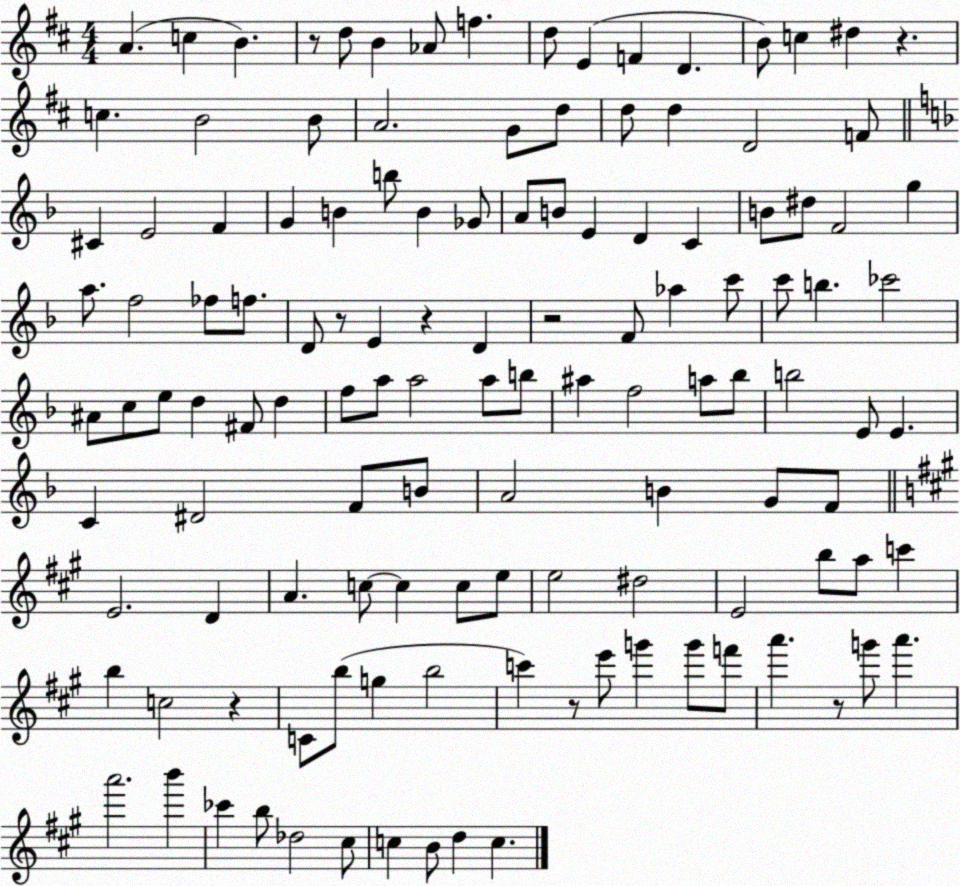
X:1
T:
M:4/4
L:1/8
K:D
(A3 =c2 B3) | z d B2 _A =f3 | d (E2 =F2 D3 | B) =c2 ^d2 z3 |
=c3 B4 B | A6 G d | d d2 D4 =F ||
K:F
^C2 E4 F2 | G2 =B2 =b =B2 _G | A =B E2 D2 C2 | =B ^d F4 g2 |
a3/2 f4 _f =f3/2 | D z E2 z2 D2 | z4 F _a2 c' | c' =b3 _c'4 |
^A c e d2 ^F d2 | f a a4 a =b | ^a2 f4 =a b | =b4 E E3 |
C2 ^D4 F =B | A4 =B2 G F ||
K:A
E6 D2 | A3 =c- =c2 =c e | e4 ^d4 | E4 b a =c'2 |
b2 =c4 z2 | =C (b =g2 b4 | =c'2) z e' =g'2 =g' =f' | a'3 z =g' a'3 |
a'6 b'2 | _c'2 b _d4 ^c | =c2 B d2 =c3 |]